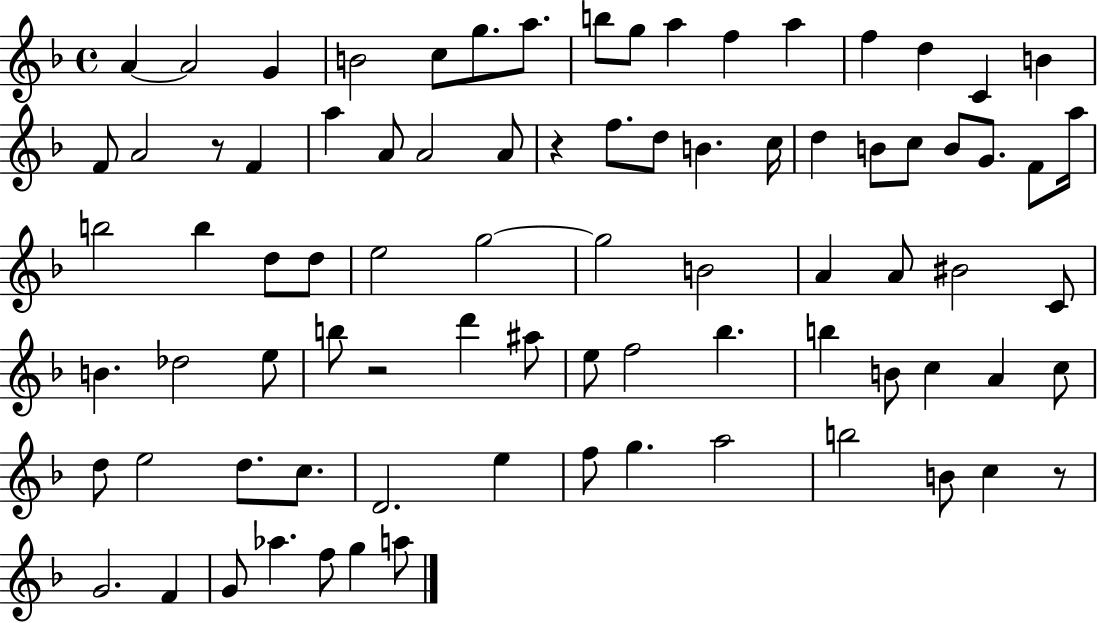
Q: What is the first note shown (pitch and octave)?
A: A4